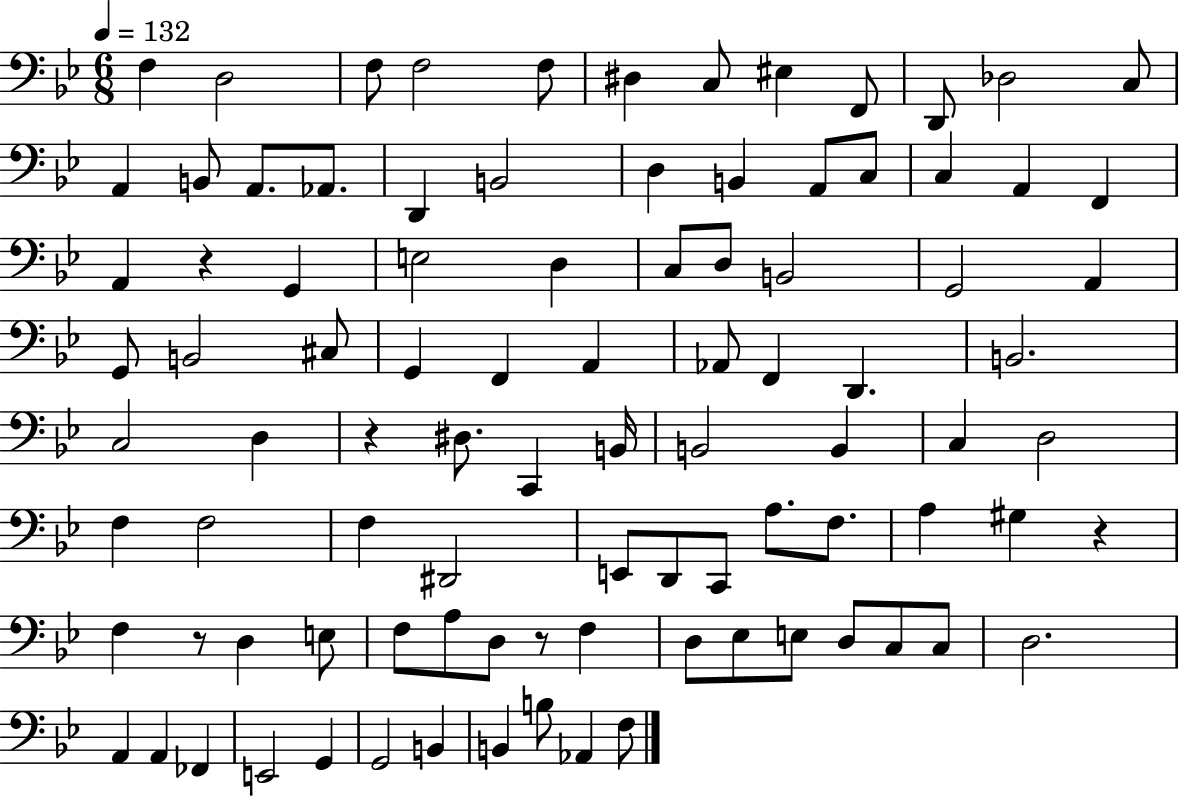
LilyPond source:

{
  \clef bass
  \numericTimeSignature
  \time 6/8
  \key bes \major
  \tempo 4 = 132
  f4 d2 | f8 f2 f8 | dis4 c8 eis4 f,8 | d,8 des2 c8 | \break a,4 b,8 a,8. aes,8. | d,4 b,2 | d4 b,4 a,8 c8 | c4 a,4 f,4 | \break a,4 r4 g,4 | e2 d4 | c8 d8 b,2 | g,2 a,4 | \break g,8 b,2 cis8 | g,4 f,4 a,4 | aes,8 f,4 d,4. | b,2. | \break c2 d4 | r4 dis8. c,4 b,16 | b,2 b,4 | c4 d2 | \break f4 f2 | f4 dis,2 | e,8 d,8 c,8 a8. f8. | a4 gis4 r4 | \break f4 r8 d4 e8 | f8 a8 d8 r8 f4 | d8 ees8 e8 d8 c8 c8 | d2. | \break a,4 a,4 fes,4 | e,2 g,4 | g,2 b,4 | b,4 b8 aes,4 f8 | \break \bar "|."
}